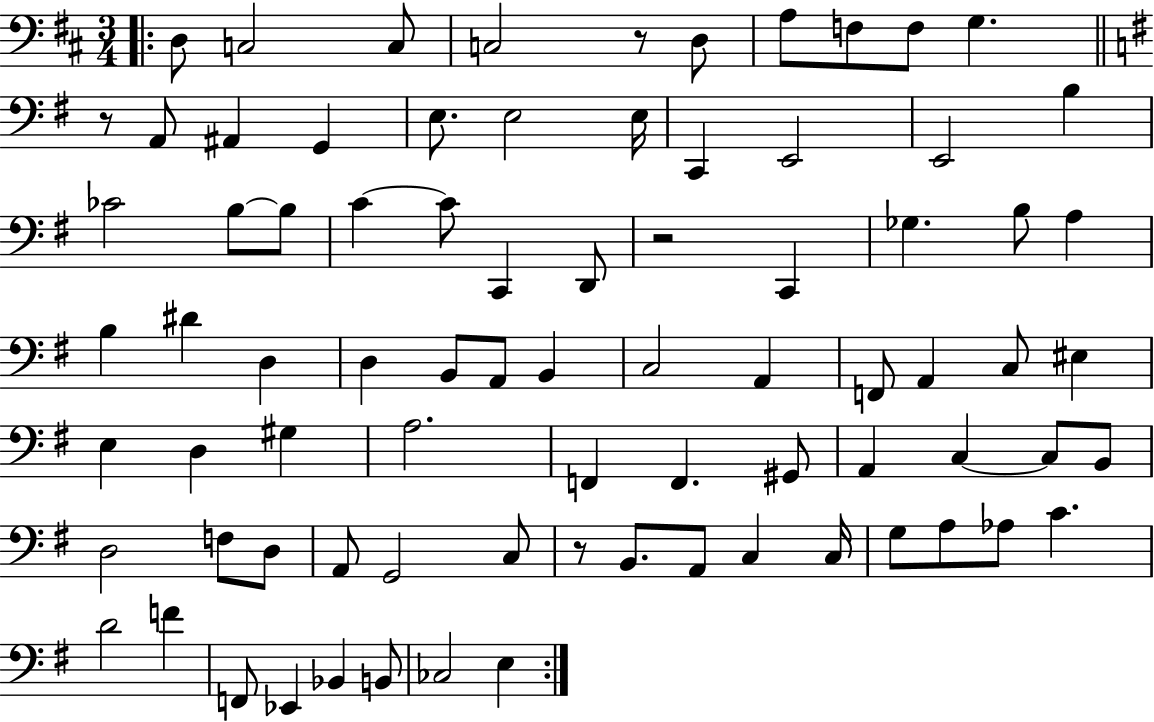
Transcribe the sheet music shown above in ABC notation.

X:1
T:
M:3/4
L:1/8
K:D clef=bass
|: D, =C,4 =C, | =C,4 z D, | A, =F, =F, G,3 ||
K:G clef=bass
z A,, ^A,,2 G,,2 | E,3/2 E,4 E,/2 | C,,2 E,,4 | E,,4 B,2 |
_C4 B,- B, | C2- C C,,2 D,, | z4 C,,2 | _G,3 B, A,2 |
B,2 ^D2 =D,2 | D,2 B,, A,, B,,2 | C,4 A,,2 | =F,, A,,2 C, ^E,2 |
E,2 D,2 ^G,2 | A,6 | =F,,2 =F,,3 ^G,, | A,,2 C,2- C, B,, |
D,4 =F, D, | A,, G,,4 C, | z B,,3/2 A,, C,2 C,/2 | G, A, _A, C3 |
D4 =F2 | =F,, _E,,2 _B,,2 =B,, | _C,4 E,2 :|